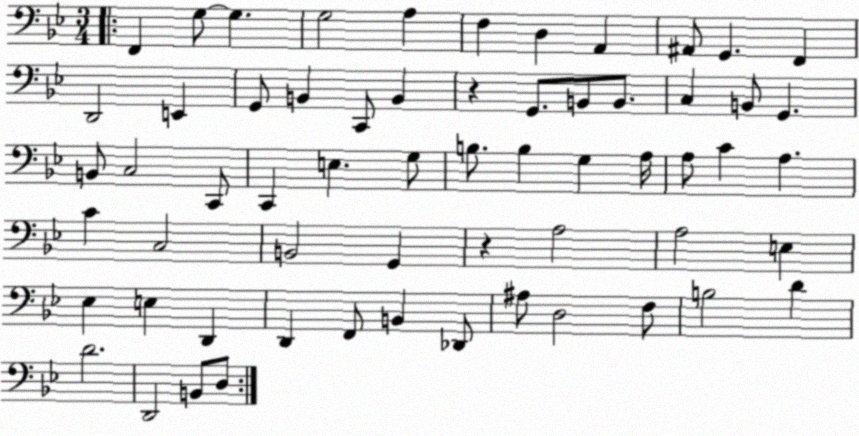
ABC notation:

X:1
T:
M:3/4
L:1/8
K:Bb clef=bass
|: F,,2 G,- G,3 | G,4 A,2 | F,2 D,2 A,,2 | ^A,, G,,3 F,,2 |
D,,4 =E,,2 | G,, =B,,2 C,, =B,,2 | z2 G,,3/2 =B,, =B,,3/2 | C,2 =B,, G,,3 |
=B,, C,4 C,, | C,,2 =E,3 G, | =B,3/2 =B,2 G,2 A,/2 | A, C2 A,3 |
C2 C,4 | =B,,4 G,,2 | z2 A,4 | A,4 =E,2 |
E,2 =E,2 D,,2 | D,,2 F,, =B,,2 _D,, | ^A, D,4 F, | =B,4 D2 |
D6 | D,,4 =B,, D, :|